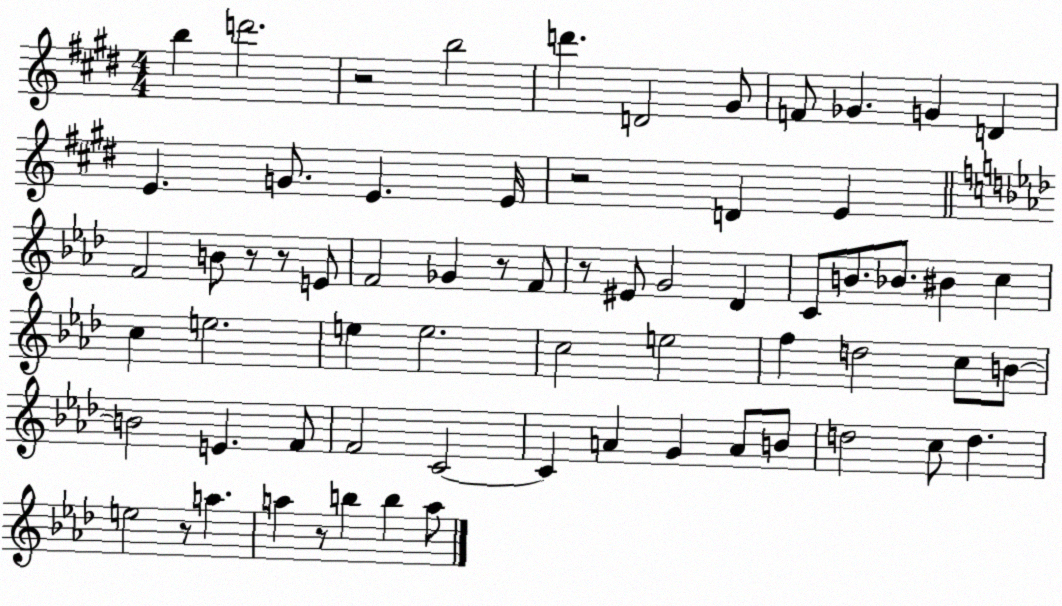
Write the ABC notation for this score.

X:1
T:
M:4/4
L:1/8
K:E
b2 =d'6 | z4 b4 | =d'3 =D4 G | =F _G3 =G2 =D2 |
E3 =G3/2 E3 E/2 | z4 =D2 E2 ||
K:Ab
F4 =B z z =E | F4 _G2 z F | z ^E G4 D2 | C =B3/2 _B3/2 ^B2 c2 |
c2 =e6 | =e2 =e6 | c4 =e4 | f2 =d4 c =B- |
=B4 =E3 F | F4 C4- | C2 =A2 G2 =A =B | =d4 c =d3 |
=e4 z =a3 | =a2 z =b2 =b2 =a |]